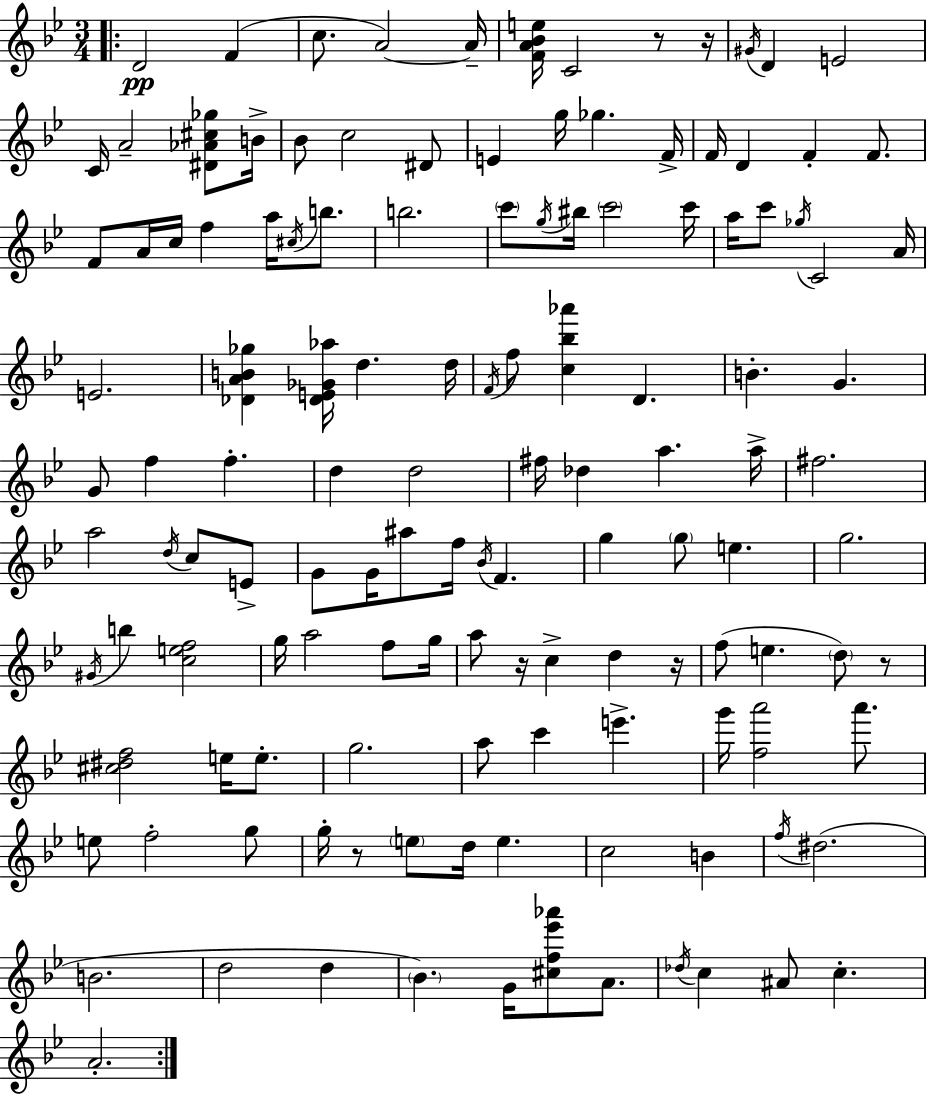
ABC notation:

X:1
T:
M:3/4
L:1/8
K:Gm
|: !pp!D4 (F2 | c3/2 A4-) !tenuto!A/2 | [FAB=e]/2 C4 z z/2 | {/^G/2} D2 =E4 |
C/2 !tenuto!A4 [^D_A^c_g] !accent!=B/2 | B c4 ^D | =E2 g/2 _g3 !accent!F/2 | F/2 D2 .F2 F3/2 |
F A/2 c/2 f2 a/2 {/^c/2} =b3/2 | =b6 | c' {/g/2} ^b/2 c'4 c'/2 | a/2 c' {/_g/2} C4 A/2 |
=E6 | [_DA=B_g]2 [_D=E_G_a]/2 =d3 =d/2 | {/F/2} f [cb_a']2 D3 | .=B3 G3 |
G f2 .f3 | d2 d4 | ^f/2 _d2 a3 !accent!a/2 | ^f6 |
a4 {/d/2} c !accent!=E | G G/2 ^a f/2 {/B/2} F3 | g2 g =e3 | g6 |
{/^G/2} =b2 [c=ef]4 | g/2 a4 f g/2 | a z/2 !accent!c2 d2 z/2 | (f =e3 d) z |
[^c^df]4 =e/2 .=e3/2 | g6 | a c'2 !accent!=e'3 | g'/2 [fa']4 a'3/2 |
=e .f4 g | .g/2 z =e d/2 =e3 | c4 =B2 | {/f/2} (^d6 |
=B6 | d4 d2 | B3) G/2 [^cfe'_a'] =A3/2 | {/_d/2} c2 ^A .c3 |
.A6 :|